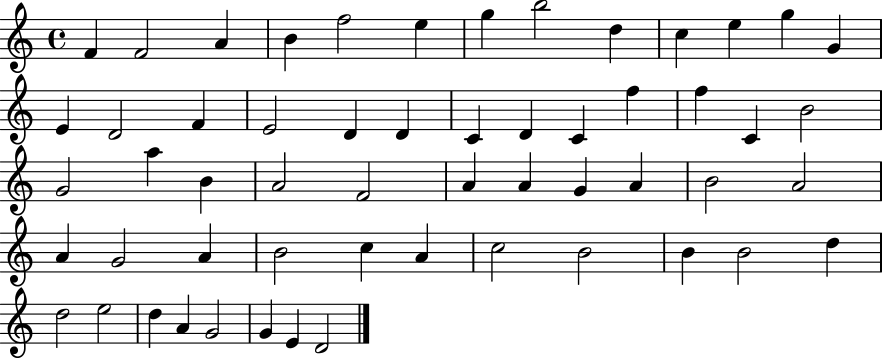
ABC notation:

X:1
T:
M:C
L:1/8
K:C
F2 F4 A2 | B2 f4 e2 | g2 b4 d2 | c2 e2 g2 G2 |
E2 D4 F2 | E4 D2 D2 | C2 D2 C2 f2 | f2 C2 B4 |
G4 a2 B2 | A4 F4 | A2 A2 G2 A2 | B4 A4 |
A2 G4 A2 | B4 c2 A2 | c4 B4 | B2 B4 d2 |
d4 e4 | d2 A2 G4 | G2 E2 D4 |]